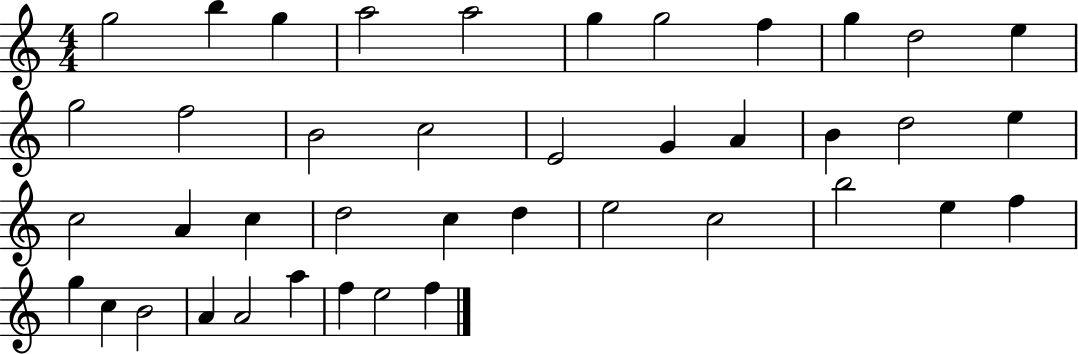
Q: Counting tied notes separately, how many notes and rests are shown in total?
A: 41